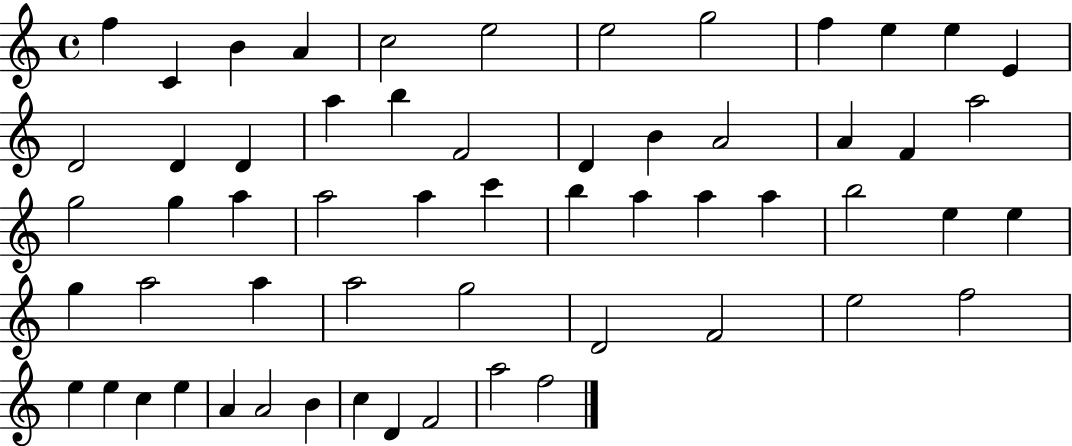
X:1
T:
M:C
L:1/8
K:C
f2 C2 B2 A2 | c4 e4 | e4 g4 | f2 e2 e2 E2 |
D4 D2 D2 | a2 b2 F4 | D2 B2 A4 | A2 F2 a4 |
g4 g2 a2 | a4 a2 c'2 | b2 a2 a2 a2 | b4 e2 e2 |
g2 a4 a2 | a4 g4 | D4 F4 | e4 f4 |
e2 e2 c2 e2 | A2 A4 B2 | c2 D2 F4 | a4 f4 |]